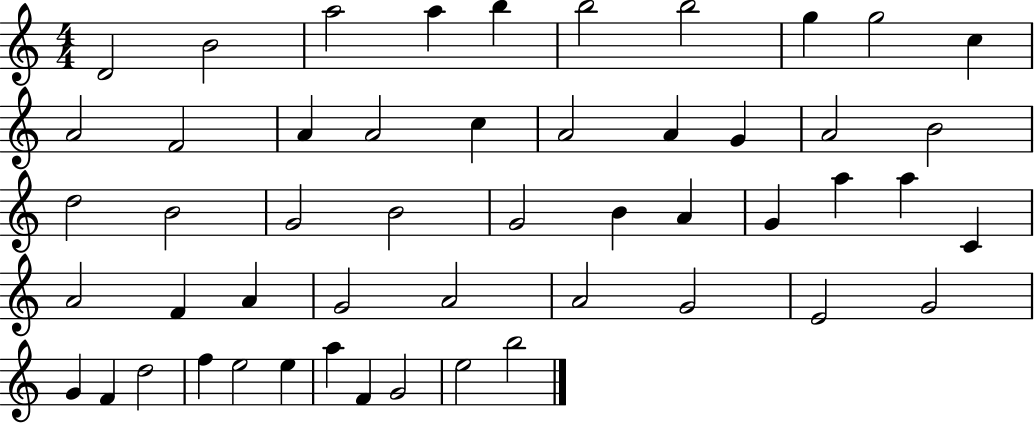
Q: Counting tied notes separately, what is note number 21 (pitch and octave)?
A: D5